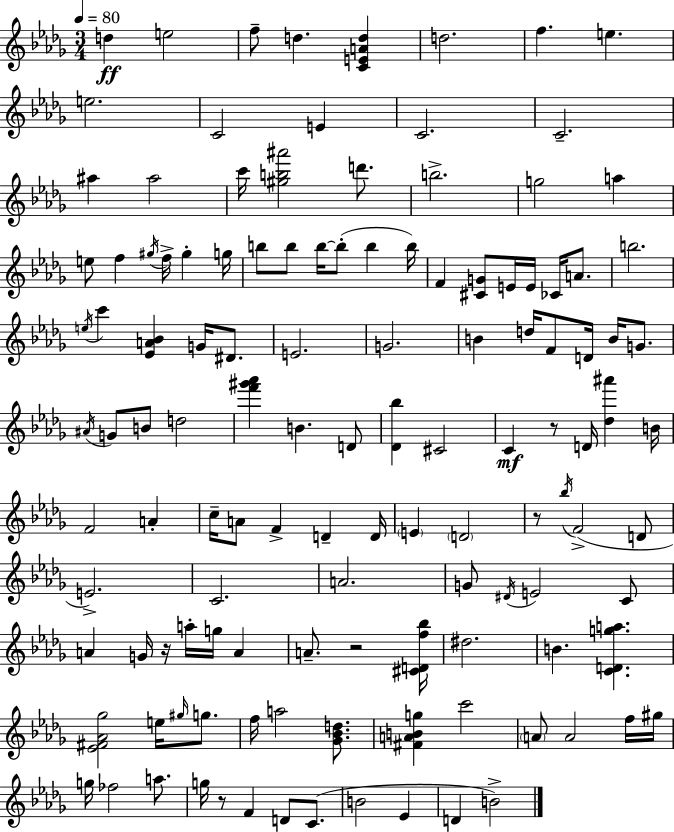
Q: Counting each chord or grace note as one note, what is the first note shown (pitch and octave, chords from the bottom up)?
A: D5